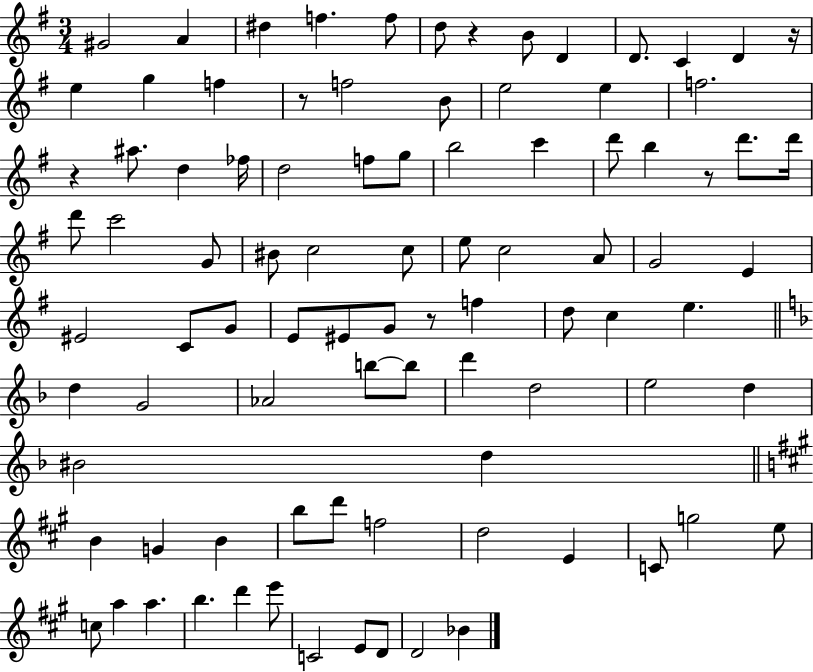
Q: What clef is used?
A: treble